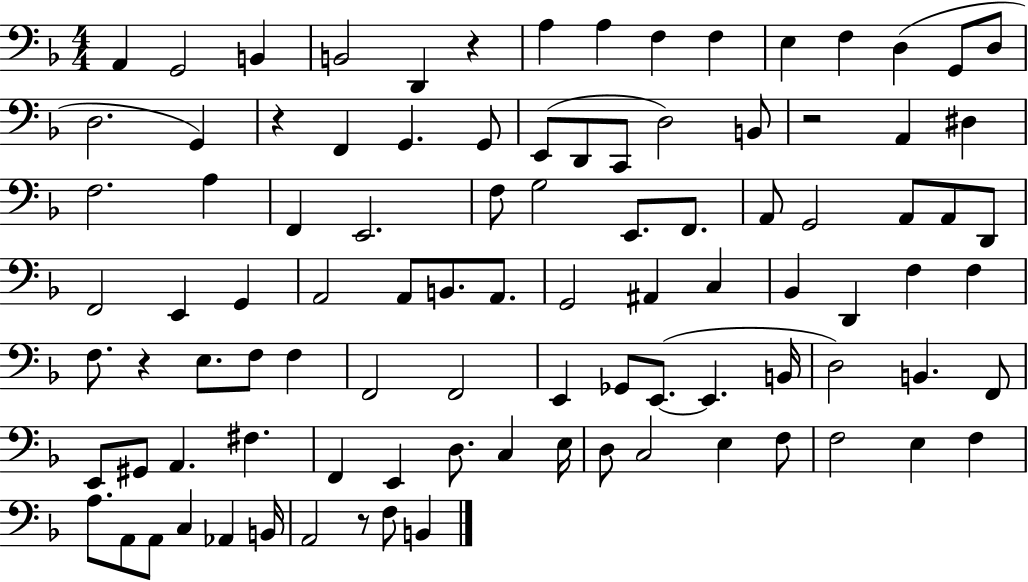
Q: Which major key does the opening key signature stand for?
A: F major